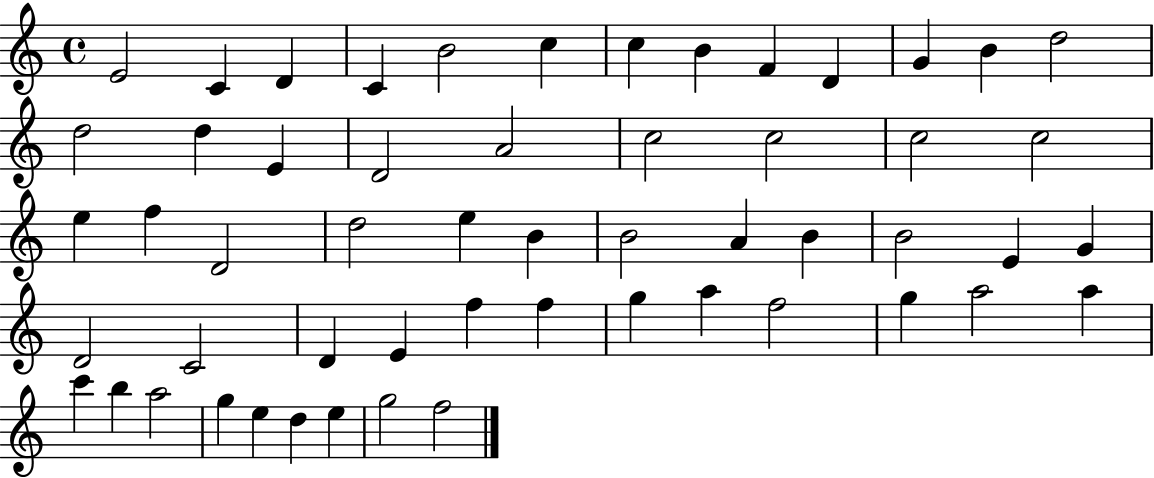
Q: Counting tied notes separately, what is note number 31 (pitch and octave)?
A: B4